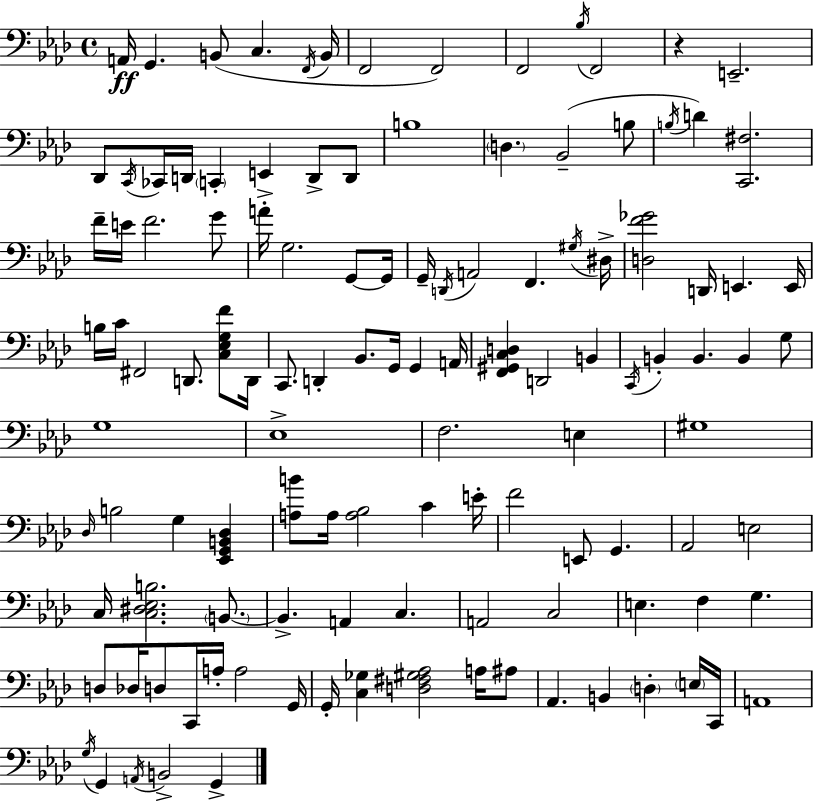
X:1
T:
M:C
L:1/8
K:Ab clef=bass
!ff!=A,,/2 G,,3 (=B,, C,3 {/F,,/2} =B,,/2 | F,,4 F,,4) | F,,4 {/B,/2} F,,4 | z2 !tenuto!=E,,6 |
D,, {/C,,/2} _C,,/2 =D,,/2 .=C,,2 !accent!=E,,2 !accent!=D,, =D,, | =B,8 | =D,3 (!tenuto!B,,4 =B, | {/=B,/2} =D2) [C,,^F,]6 |
!tenuto!F/2 =E/2 F6 G | .=A/2 G,6 G,,- G,,/2 | !tenuto!G,,/2 {/=D,,/2} =A,,4 F,,3 {/^G,/2} !accent!^D,/2 | [=D,F_G]4 =D,,/2 =E,,3 =E,,/2 |
=B,/2 C/2 ^F,,4 =D,,3/2 [C,E,G,=F] =D,,/2 | C,,3/2 .=D,,2 B,,3/2 G,,/2 G,,2 =A,,/2 | [F,,^G,,C,=D,]2 =D,,4 =B,,2 | {/C,,/2} .=B,,2 =B,,3 =B,,2 G, |
G,8 | !accent!E,8 | F,6 =E,2 | ^G,8 |
{D,/2} =B,4 G,2 [E,,G,,=B,,D,]2 | [=A,=B] =A,/2 [=A,_B,]4 C2 .=E/2 | F4 =E,, G,,3 | A,,4 =E,4 |
C,/2 [C,^D,E,=B,]6 =B,,3/2- | !accent!=B,,3 =A,,2 C,3 | =A,,4 C,4 | =E,3 F,2 G,3 |
=D, _D,/2 =D, C,,/2 .=A,/2 =A,4 G,,/2 | .G,,/2 [C,_G,]2 [=D,^F,^G,A,]4 =A,/2 ^A, | A,,3 =B,,2 .=D,2 =E,/2 C,,/2 | =A,,8 |
{/G,/2} G,,2 {/=A,,/2} !accent!=B,,4 !accent!G,,2 |]